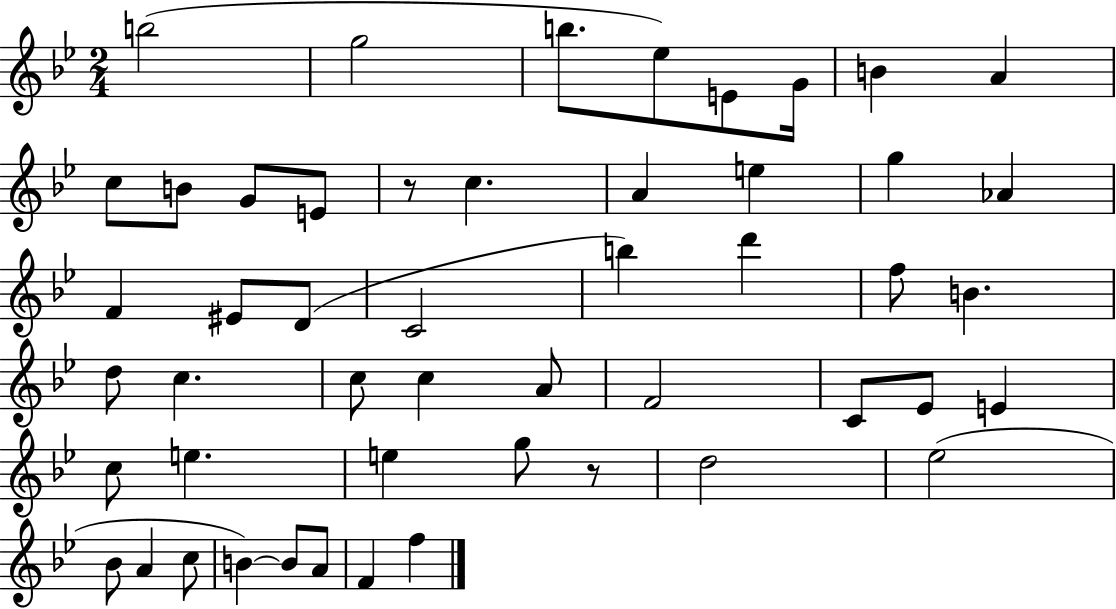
{
  \clef treble
  \numericTimeSignature
  \time 2/4
  \key bes \major
  b''2( | g''2 | b''8. ees''8) e'8 g'16 | b'4 a'4 | \break c''8 b'8 g'8 e'8 | r8 c''4. | a'4 e''4 | g''4 aes'4 | \break f'4 eis'8 d'8( | c'2 | b''4) d'''4 | f''8 b'4. | \break d''8 c''4. | c''8 c''4 a'8 | f'2 | c'8 ees'8 e'4 | \break c''8 e''4. | e''4 g''8 r8 | d''2 | ees''2( | \break bes'8 a'4 c''8 | b'4~) b'8 a'8 | f'4 f''4 | \bar "|."
}